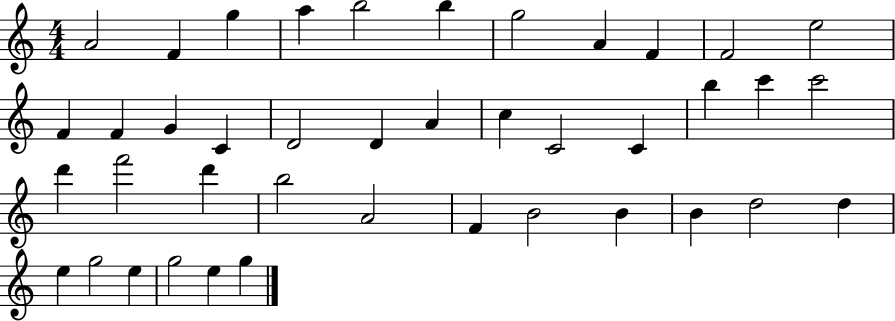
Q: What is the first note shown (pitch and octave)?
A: A4